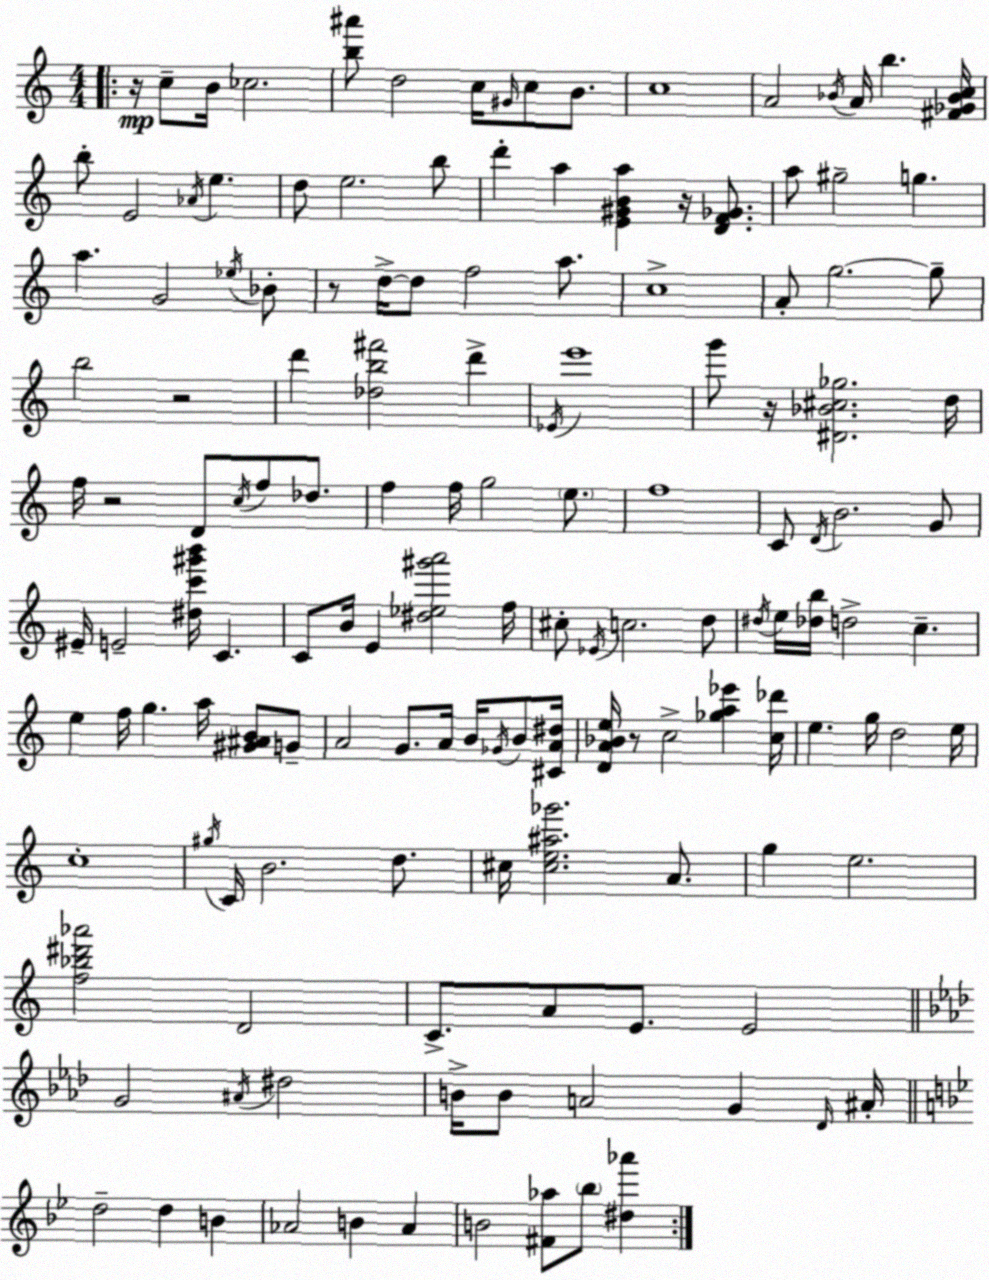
X:1
T:
M:4/4
L:1/8
K:C
|: !mp!z/2 !tenuto!c B/2 _c6 | [b^a'] d4 c/2 {^G/2} c B3/2 | c8 | A4 {/_B/2} A/2 =b3 [^F_G_Bc]/2 |
.b E4 {/_A/2} e3 | d e6 b | .d'2 a2 [E^GBa]2 z/2 [DF_G]3/2 | a !tenuto!^g4 =g3 |
a3 G4 {/_e/2} ._B | z !accent!d/2- d f4 a3/2 | !accent!c8 | .A g6- !tenuto!g |
b4 z4 | d'2 [_db^f']4 !accent!=d'2 | {/_E/2} =e'8 | g' z/2 [^D_B^c_g]6 =d/2 |
f/2 z4 D {/c/2} f _d3/2 | f2 f/2 g4 e3/2 | f8 | C {/D/2} B6 G |
!tenuto!^E/2 !tenuto!=E4 [^dc'^g'b']/2 C3 | C B/2 E2 [^d_e^g'a']4 f/2 | .^c {/_E/2} =c6 d | {/^d/2} e/2 [_db]/2 !accent!=d4 !tenuto!c3 |
e2 f/2 g3 a/2 [^G^AB] !tenuto!=G | A4 G3/2 A/2 B/2 {/_G/2} B [^CA^d]/2 | [DA_Be]/2 z !accent!c4 [_ga_e']2 [c_d']/2 | e3 g/2 d4 e/2 |
.c8 | {/^g/2} C/2 B6 d3/2 | ^c/2 [^ce^a_g']6 =A3/2 | g2 e6 |
[f_b^d'_a']4 =D4 | !accent!C3/2 A E3/2 E4 ||
K:Ab
G4 {/^A/2} ^d4 | !accent!=B/2 =B =A4 G2 {D/2} .^A/2 ||
K:Bb
!tenuto!d4 d2 =B2 | _A4 =B2 _A2 | =B4 [^F_a] _b [^d_a']2 :|